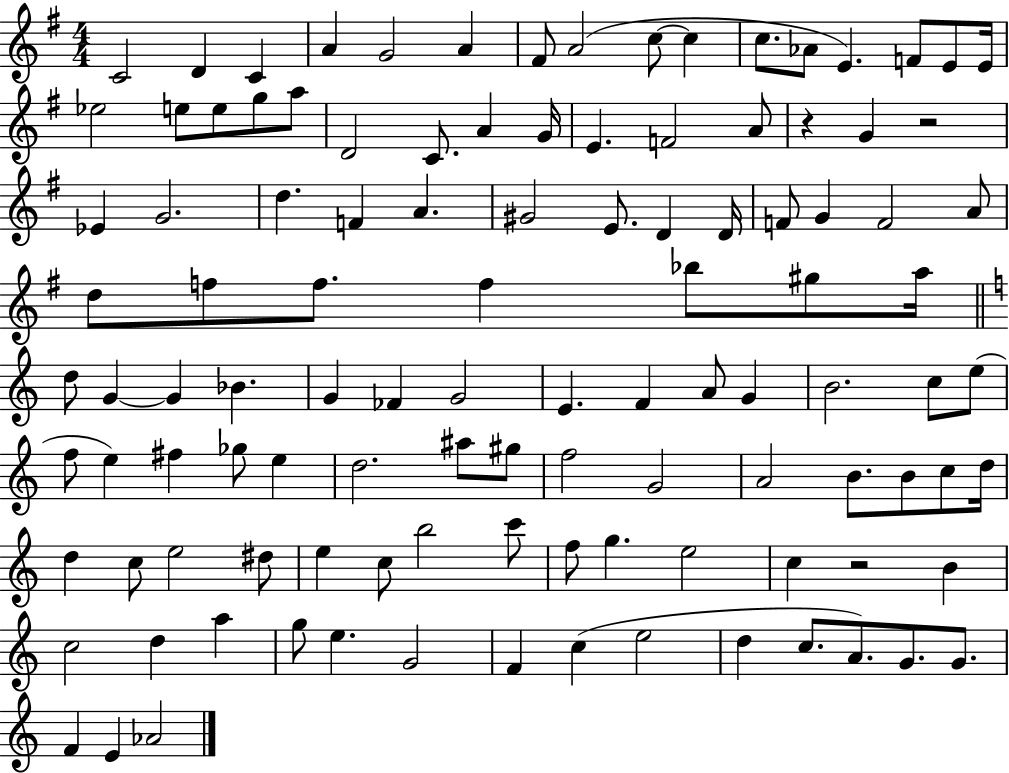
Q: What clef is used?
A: treble